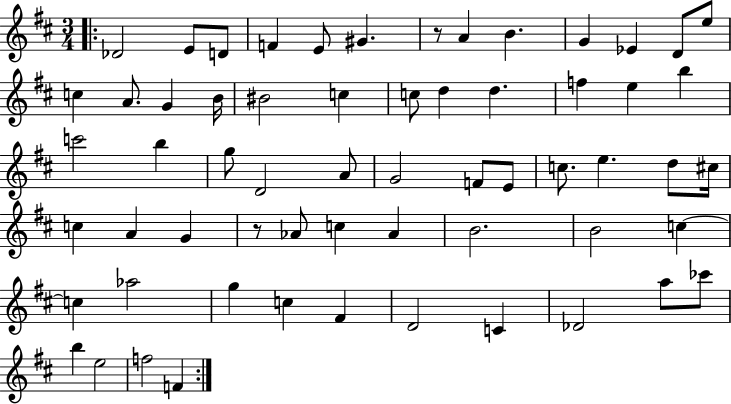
Db4/h E4/e D4/e F4/q E4/e G#4/q. R/e A4/q B4/q. G4/q Eb4/q D4/e E5/e C5/q A4/e. G4/q B4/s B#4/h C5/q C5/e D5/q D5/q. F5/q E5/q B5/q C6/h B5/q G5/e D4/h A4/e G4/h F4/e E4/e C5/e. E5/q. D5/e C#5/s C5/q A4/q G4/q R/e Ab4/e C5/q Ab4/q B4/h. B4/h C5/q C5/q Ab5/h G5/q C5/q F#4/q D4/h C4/q Db4/h A5/e Cb6/e B5/q E5/h F5/h F4/q